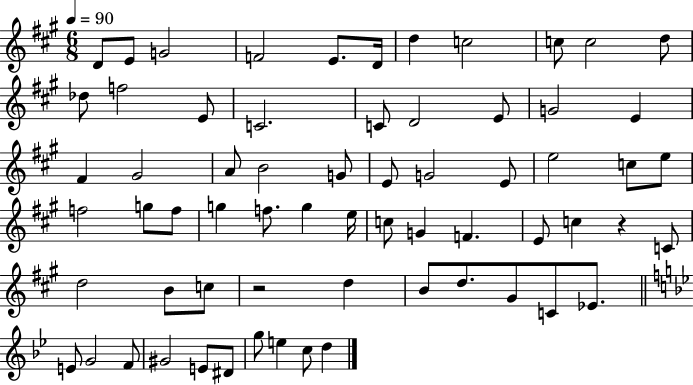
{
  \clef treble
  \numericTimeSignature
  \time 6/8
  \key a \major
  \tempo 4 = 90
  d'8 e'8 g'2 | f'2 e'8. d'16 | d''4 c''2 | c''8 c''2 d''8 | \break des''8 f''2 e'8 | c'2. | c'8 d'2 e'8 | g'2 e'4 | \break fis'4 gis'2 | a'8 b'2 g'8 | e'8 g'2 e'8 | e''2 c''8 e''8 | \break f''2 g''8 f''8 | g''4 f''8. g''4 e''16 | c''8 g'4 f'4. | e'8 c''4 r4 c'8 | \break d''2 b'8 c''8 | r2 d''4 | b'8 d''8. gis'8 c'8 ees'8. | \bar "||" \break \key bes \major e'8 g'2 f'8 | gis'2 e'8 dis'8 | g''8 e''4 c''8 d''4 | \bar "|."
}